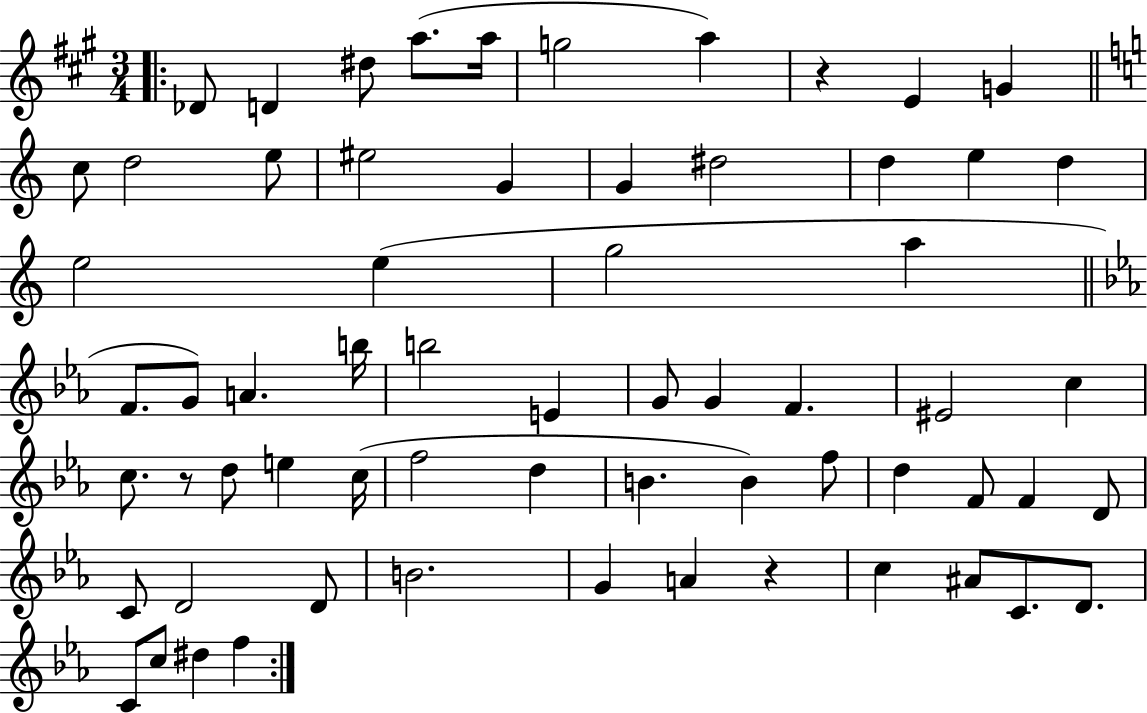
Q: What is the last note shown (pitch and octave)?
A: F5